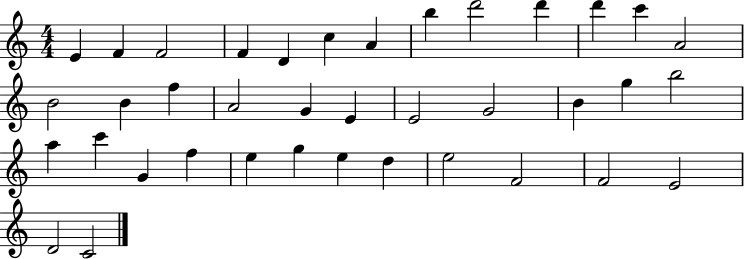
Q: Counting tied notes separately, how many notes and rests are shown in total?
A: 38